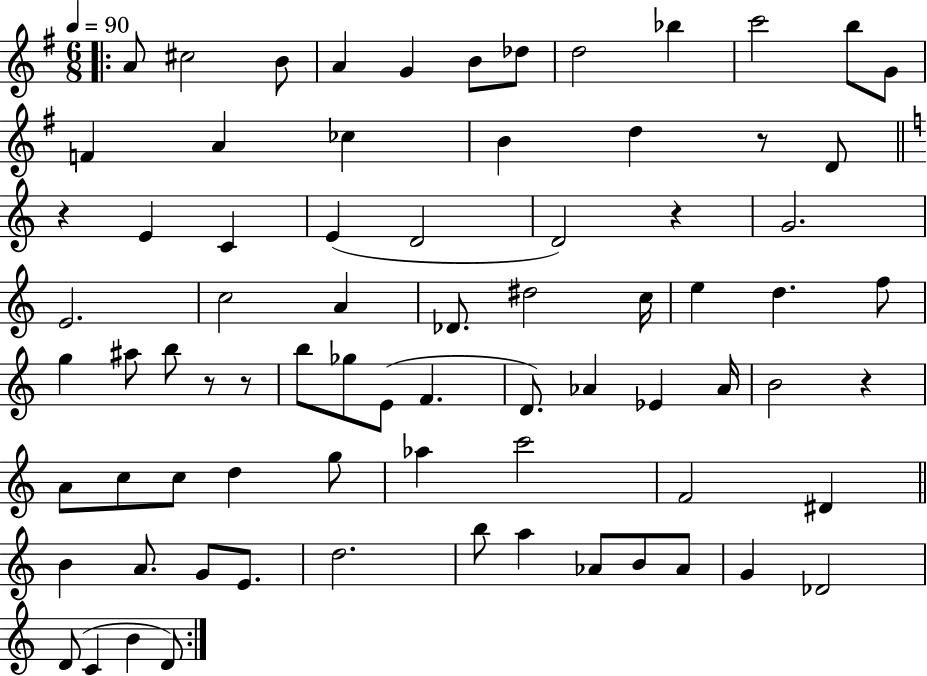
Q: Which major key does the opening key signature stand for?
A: G major